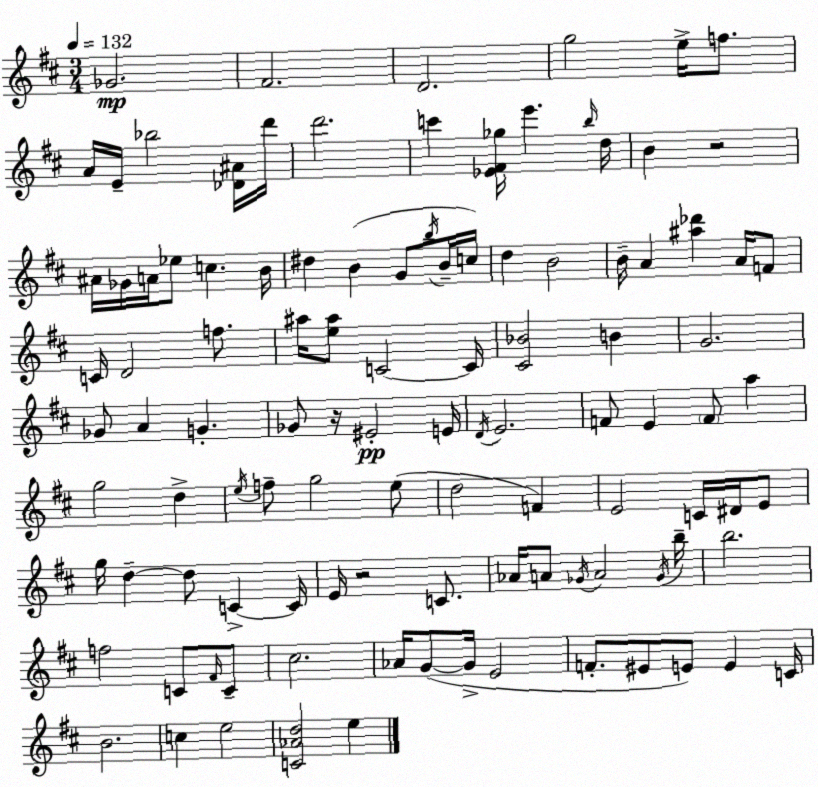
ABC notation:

X:1
T:
M:3/4
L:1/8
Q:1/4=132
K:D
!mp!_G6 | F6 | D6 | g4 !accent!e/2 =f3/2 |
A/2 !tenuto!E/2 _b4 [_D^A]/2 =d'/2 | d'6 | =c'2 [_EF_g]/2 =e'3 {b/2} d/2 | B2 z4 |
^A/2 _G/2 =A/2 _e =c3 B/2 | ^d2 (B2 G {/b/2} !tenuto!B/2 =c/2) | d2 B4 | !tenuto!B/2 A2 [^a_d']2 =A/2 =F |
=C/2 D4 =f3/2 | ^a/2 [e^a] =C4- =C/2 | [C_B]4 =B2 | G6 |
_G A2 .=G3 | _G z/2 !pp!.^E4 =E/2 | {/D/2} E6 | =F E2 =F a2 |
g4 !accent!d2 | {/e/2} !tenuto!=f g4 (e | d4 =F2) | E4 =C/2 ^D/2 E |
g/2 !tenuto!d2- d !accent!=C2- =C/2 | E/2 z4 =C3/2 | _A/2 =A {/_G/2} =A4 {/_G/2} !tenuto!b/2 | b6 |
=f4 =C {^F/2} !tenuto!=C | c6 | _A/2 (G- !accent!G/2 E4 | .=F3/2 ^E =E) =E2 =C/2 |
B6 | =c2 e4 | [=C_Ad]4 e2 |]